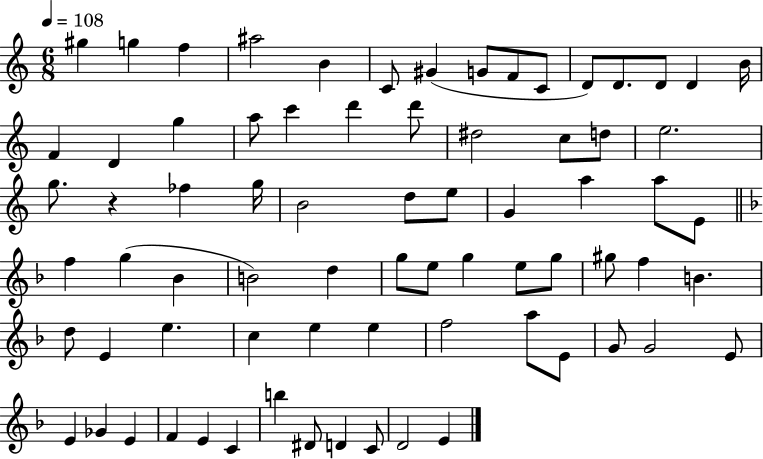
{
  \clef treble
  \numericTimeSignature
  \time 6/8
  \key c \major
  \tempo 4 = 108
  gis''4 g''4 f''4 | ais''2 b'4 | c'8 gis'4( g'8 f'8 c'8 | d'8) d'8. d'8 d'4 b'16 | \break f'4 d'4 g''4 | a''8 c'''4 d'''4 d'''8 | dis''2 c''8 d''8 | e''2. | \break g''8. r4 fes''4 g''16 | b'2 d''8 e''8 | g'4 a''4 a''8 e'8 | \bar "||" \break \key f \major f''4 g''4( bes'4 | b'2) d''4 | g''8 e''8 g''4 e''8 g''8 | gis''8 f''4 b'4. | \break d''8 e'4 e''4. | c''4 e''4 e''4 | f''2 a''8 e'8 | g'8 g'2 e'8 | \break e'4 ges'4 e'4 | f'4 e'4 c'4 | b''4 dis'8 d'4 c'8 | d'2 e'4 | \break \bar "|."
}